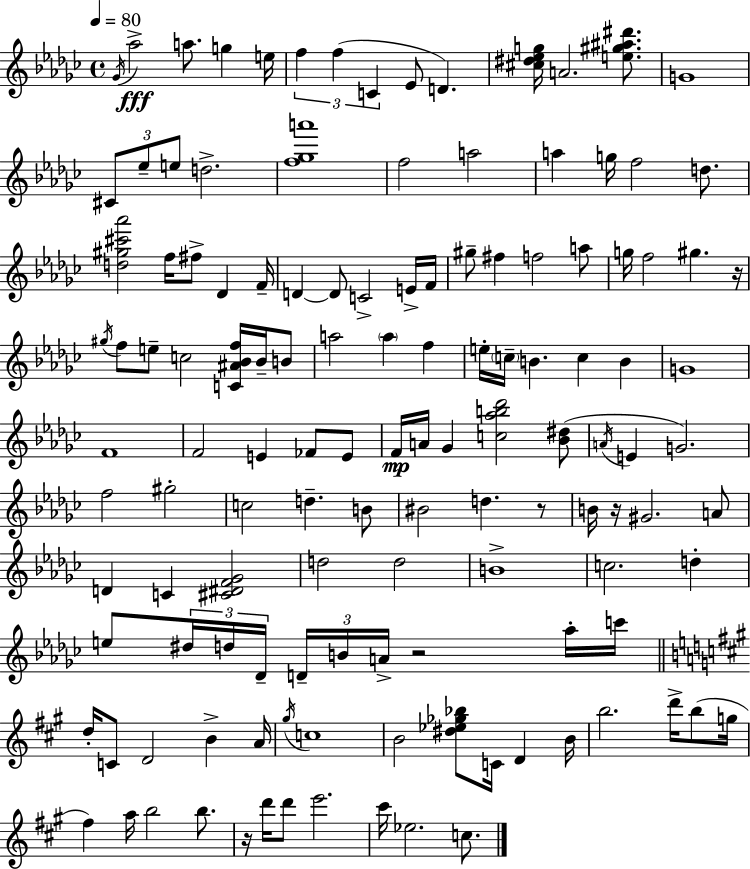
{
  \clef treble
  \time 4/4
  \defaultTimeSignature
  \key ees \minor
  \tempo 4 = 80
  \acciaccatura { ges'16 }\fff aes''2-> a''8. g''4 e''16 | \tuplet 3/2 { f''4 f''4( c'4 } ees'8 d'4.) | <cis'' dis'' ees'' g''>16 a'2. <e'' gis'' ais'' dis'''>8. | g'1 | \break \tuplet 3/2 { cis'8 ees''8-- e''8 } d''2.-> | <f'' ges'' a'''>1 | f''2 a''2 | a''4 g''16 f''2 d''8. | \break <d'' gis'' cis''' aes'''>2 f''16 fis''8-> des'4 f'16-- | d'4~ d'8 c'2-> e'16-> f'16 | gis''8-- fis''4 f''2 a''8 | g''16 f''2 gis''4. r16 | \break \acciaccatura { gis''16 } f''8 e''8-- c''2 <c' ais' bes' f''>16 bes'16-- b'8 | a''2 \parenthesize a''4 f''4 | e''16-. \parenthesize c''16-- b'4. c''4 b'4 | g'1 | \break f'1 | f'2 e'4 fes'8 e'8 | f'16\mp a'16 ges'4 <c'' aes'' b'' des'''>2 <bes' dis''>8( | \acciaccatura { a'16 } e'4 g'2.) | \break f''2 gis''2-. | c''2 d''4.-- b'8 | bis'2 d''4. r8 | b'16 r16 gis'2. a'8 | \break d'4 c'4 <cis' dis' f' ges'>2 | d''2 d''2 | b'1-> | c''2. d''4-. | \break e''8 \tuplet 3/2 { dis''16 d''16 des'16-- } \tuplet 3/2 { d'16-- b'16 a'16-> } r2 aes''16-. c'''16 | \bar "||" \break \key a \major d''16-. c'8 d'2 b'4-> a'16 | \acciaccatura { gis''16 } c''1 | b'2 <dis'' ees'' ges'' bes''>8 c'16 d'4 b'16 | b''2. d'''16-> b''8( g''16 | \break fis''4) a''16 b''2 b''8. | r16 d'''16 d'''8 e'''2. | cis'''16 ees''2. c''8. | \bar "|."
}